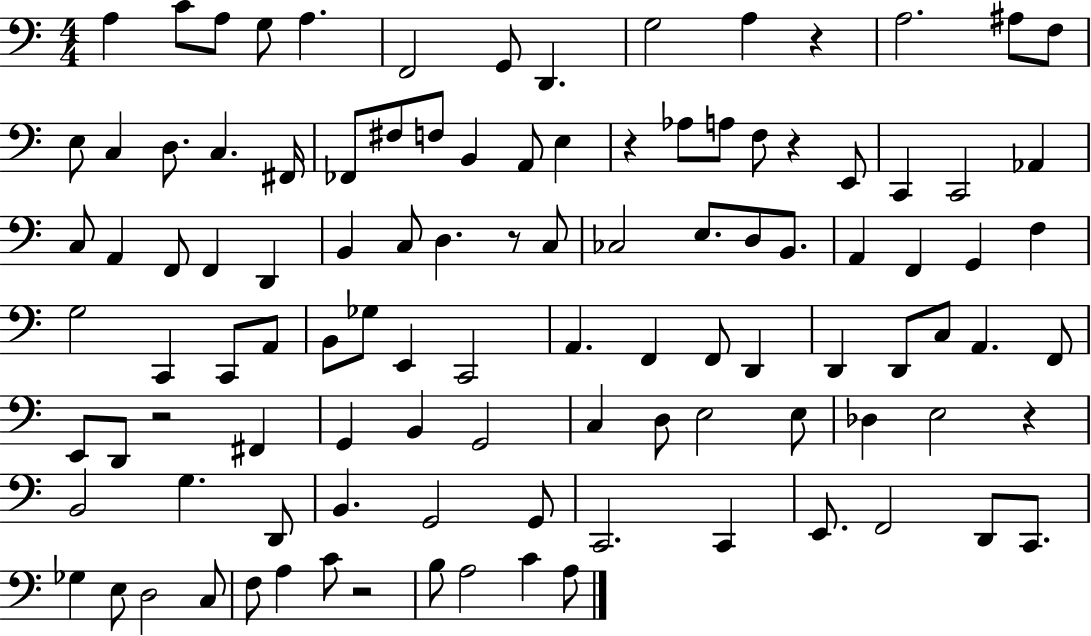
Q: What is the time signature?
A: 4/4